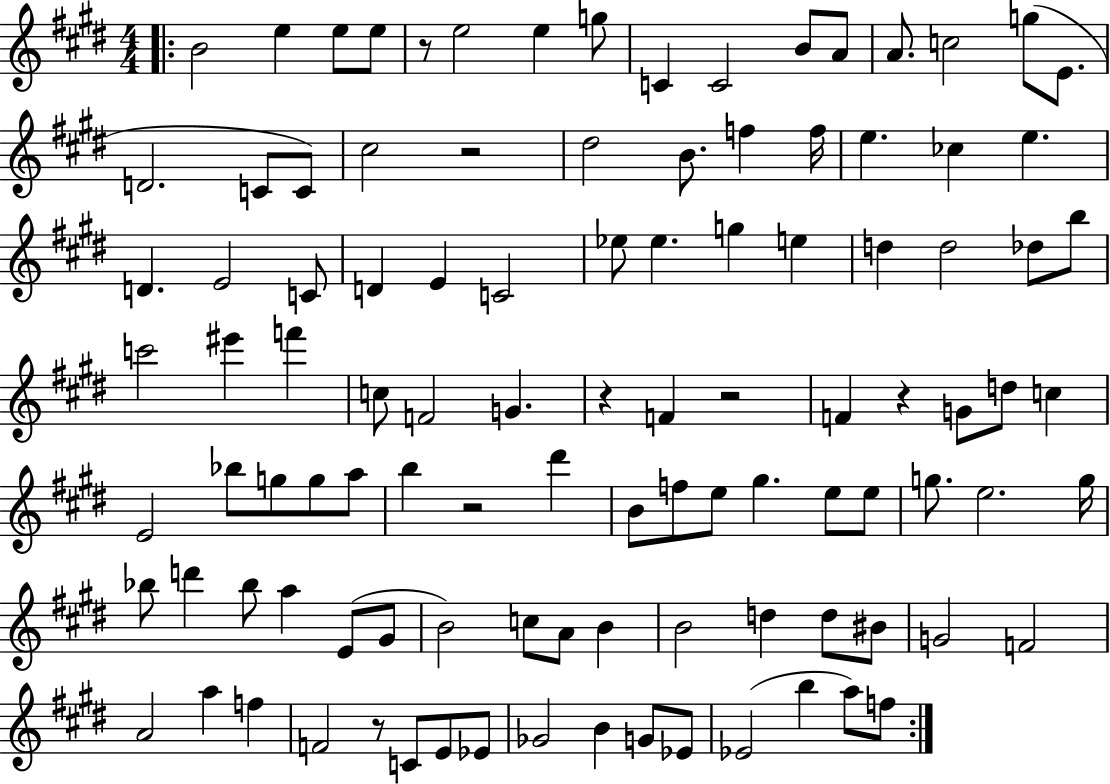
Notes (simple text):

B4/h E5/q E5/e E5/e R/e E5/h E5/q G5/e C4/q C4/h B4/e A4/e A4/e. C5/h G5/e E4/e. D4/h. C4/e C4/e C#5/h R/h D#5/h B4/e. F5/q F5/s E5/q. Cb5/q E5/q. D4/q. E4/h C4/e D4/q E4/q C4/h Eb5/e Eb5/q. G5/q E5/q D5/q D5/h Db5/e B5/e C6/h E#6/q F6/q C5/e F4/h G4/q. R/q F4/q R/h F4/q R/q G4/e D5/e C5/q E4/h Bb5/e G5/e G5/e A5/e B5/q R/h D#6/q B4/e F5/e E5/e G#5/q. E5/e E5/e G5/e. E5/h. G5/s Bb5/e D6/q Bb5/e A5/q E4/e G#4/e B4/h C5/e A4/e B4/q B4/h D5/q D5/e B#4/e G4/h F4/h A4/h A5/q F5/q F4/h R/e C4/e E4/e Eb4/e Gb4/h B4/q G4/e Eb4/e Eb4/h B5/q A5/e F5/e